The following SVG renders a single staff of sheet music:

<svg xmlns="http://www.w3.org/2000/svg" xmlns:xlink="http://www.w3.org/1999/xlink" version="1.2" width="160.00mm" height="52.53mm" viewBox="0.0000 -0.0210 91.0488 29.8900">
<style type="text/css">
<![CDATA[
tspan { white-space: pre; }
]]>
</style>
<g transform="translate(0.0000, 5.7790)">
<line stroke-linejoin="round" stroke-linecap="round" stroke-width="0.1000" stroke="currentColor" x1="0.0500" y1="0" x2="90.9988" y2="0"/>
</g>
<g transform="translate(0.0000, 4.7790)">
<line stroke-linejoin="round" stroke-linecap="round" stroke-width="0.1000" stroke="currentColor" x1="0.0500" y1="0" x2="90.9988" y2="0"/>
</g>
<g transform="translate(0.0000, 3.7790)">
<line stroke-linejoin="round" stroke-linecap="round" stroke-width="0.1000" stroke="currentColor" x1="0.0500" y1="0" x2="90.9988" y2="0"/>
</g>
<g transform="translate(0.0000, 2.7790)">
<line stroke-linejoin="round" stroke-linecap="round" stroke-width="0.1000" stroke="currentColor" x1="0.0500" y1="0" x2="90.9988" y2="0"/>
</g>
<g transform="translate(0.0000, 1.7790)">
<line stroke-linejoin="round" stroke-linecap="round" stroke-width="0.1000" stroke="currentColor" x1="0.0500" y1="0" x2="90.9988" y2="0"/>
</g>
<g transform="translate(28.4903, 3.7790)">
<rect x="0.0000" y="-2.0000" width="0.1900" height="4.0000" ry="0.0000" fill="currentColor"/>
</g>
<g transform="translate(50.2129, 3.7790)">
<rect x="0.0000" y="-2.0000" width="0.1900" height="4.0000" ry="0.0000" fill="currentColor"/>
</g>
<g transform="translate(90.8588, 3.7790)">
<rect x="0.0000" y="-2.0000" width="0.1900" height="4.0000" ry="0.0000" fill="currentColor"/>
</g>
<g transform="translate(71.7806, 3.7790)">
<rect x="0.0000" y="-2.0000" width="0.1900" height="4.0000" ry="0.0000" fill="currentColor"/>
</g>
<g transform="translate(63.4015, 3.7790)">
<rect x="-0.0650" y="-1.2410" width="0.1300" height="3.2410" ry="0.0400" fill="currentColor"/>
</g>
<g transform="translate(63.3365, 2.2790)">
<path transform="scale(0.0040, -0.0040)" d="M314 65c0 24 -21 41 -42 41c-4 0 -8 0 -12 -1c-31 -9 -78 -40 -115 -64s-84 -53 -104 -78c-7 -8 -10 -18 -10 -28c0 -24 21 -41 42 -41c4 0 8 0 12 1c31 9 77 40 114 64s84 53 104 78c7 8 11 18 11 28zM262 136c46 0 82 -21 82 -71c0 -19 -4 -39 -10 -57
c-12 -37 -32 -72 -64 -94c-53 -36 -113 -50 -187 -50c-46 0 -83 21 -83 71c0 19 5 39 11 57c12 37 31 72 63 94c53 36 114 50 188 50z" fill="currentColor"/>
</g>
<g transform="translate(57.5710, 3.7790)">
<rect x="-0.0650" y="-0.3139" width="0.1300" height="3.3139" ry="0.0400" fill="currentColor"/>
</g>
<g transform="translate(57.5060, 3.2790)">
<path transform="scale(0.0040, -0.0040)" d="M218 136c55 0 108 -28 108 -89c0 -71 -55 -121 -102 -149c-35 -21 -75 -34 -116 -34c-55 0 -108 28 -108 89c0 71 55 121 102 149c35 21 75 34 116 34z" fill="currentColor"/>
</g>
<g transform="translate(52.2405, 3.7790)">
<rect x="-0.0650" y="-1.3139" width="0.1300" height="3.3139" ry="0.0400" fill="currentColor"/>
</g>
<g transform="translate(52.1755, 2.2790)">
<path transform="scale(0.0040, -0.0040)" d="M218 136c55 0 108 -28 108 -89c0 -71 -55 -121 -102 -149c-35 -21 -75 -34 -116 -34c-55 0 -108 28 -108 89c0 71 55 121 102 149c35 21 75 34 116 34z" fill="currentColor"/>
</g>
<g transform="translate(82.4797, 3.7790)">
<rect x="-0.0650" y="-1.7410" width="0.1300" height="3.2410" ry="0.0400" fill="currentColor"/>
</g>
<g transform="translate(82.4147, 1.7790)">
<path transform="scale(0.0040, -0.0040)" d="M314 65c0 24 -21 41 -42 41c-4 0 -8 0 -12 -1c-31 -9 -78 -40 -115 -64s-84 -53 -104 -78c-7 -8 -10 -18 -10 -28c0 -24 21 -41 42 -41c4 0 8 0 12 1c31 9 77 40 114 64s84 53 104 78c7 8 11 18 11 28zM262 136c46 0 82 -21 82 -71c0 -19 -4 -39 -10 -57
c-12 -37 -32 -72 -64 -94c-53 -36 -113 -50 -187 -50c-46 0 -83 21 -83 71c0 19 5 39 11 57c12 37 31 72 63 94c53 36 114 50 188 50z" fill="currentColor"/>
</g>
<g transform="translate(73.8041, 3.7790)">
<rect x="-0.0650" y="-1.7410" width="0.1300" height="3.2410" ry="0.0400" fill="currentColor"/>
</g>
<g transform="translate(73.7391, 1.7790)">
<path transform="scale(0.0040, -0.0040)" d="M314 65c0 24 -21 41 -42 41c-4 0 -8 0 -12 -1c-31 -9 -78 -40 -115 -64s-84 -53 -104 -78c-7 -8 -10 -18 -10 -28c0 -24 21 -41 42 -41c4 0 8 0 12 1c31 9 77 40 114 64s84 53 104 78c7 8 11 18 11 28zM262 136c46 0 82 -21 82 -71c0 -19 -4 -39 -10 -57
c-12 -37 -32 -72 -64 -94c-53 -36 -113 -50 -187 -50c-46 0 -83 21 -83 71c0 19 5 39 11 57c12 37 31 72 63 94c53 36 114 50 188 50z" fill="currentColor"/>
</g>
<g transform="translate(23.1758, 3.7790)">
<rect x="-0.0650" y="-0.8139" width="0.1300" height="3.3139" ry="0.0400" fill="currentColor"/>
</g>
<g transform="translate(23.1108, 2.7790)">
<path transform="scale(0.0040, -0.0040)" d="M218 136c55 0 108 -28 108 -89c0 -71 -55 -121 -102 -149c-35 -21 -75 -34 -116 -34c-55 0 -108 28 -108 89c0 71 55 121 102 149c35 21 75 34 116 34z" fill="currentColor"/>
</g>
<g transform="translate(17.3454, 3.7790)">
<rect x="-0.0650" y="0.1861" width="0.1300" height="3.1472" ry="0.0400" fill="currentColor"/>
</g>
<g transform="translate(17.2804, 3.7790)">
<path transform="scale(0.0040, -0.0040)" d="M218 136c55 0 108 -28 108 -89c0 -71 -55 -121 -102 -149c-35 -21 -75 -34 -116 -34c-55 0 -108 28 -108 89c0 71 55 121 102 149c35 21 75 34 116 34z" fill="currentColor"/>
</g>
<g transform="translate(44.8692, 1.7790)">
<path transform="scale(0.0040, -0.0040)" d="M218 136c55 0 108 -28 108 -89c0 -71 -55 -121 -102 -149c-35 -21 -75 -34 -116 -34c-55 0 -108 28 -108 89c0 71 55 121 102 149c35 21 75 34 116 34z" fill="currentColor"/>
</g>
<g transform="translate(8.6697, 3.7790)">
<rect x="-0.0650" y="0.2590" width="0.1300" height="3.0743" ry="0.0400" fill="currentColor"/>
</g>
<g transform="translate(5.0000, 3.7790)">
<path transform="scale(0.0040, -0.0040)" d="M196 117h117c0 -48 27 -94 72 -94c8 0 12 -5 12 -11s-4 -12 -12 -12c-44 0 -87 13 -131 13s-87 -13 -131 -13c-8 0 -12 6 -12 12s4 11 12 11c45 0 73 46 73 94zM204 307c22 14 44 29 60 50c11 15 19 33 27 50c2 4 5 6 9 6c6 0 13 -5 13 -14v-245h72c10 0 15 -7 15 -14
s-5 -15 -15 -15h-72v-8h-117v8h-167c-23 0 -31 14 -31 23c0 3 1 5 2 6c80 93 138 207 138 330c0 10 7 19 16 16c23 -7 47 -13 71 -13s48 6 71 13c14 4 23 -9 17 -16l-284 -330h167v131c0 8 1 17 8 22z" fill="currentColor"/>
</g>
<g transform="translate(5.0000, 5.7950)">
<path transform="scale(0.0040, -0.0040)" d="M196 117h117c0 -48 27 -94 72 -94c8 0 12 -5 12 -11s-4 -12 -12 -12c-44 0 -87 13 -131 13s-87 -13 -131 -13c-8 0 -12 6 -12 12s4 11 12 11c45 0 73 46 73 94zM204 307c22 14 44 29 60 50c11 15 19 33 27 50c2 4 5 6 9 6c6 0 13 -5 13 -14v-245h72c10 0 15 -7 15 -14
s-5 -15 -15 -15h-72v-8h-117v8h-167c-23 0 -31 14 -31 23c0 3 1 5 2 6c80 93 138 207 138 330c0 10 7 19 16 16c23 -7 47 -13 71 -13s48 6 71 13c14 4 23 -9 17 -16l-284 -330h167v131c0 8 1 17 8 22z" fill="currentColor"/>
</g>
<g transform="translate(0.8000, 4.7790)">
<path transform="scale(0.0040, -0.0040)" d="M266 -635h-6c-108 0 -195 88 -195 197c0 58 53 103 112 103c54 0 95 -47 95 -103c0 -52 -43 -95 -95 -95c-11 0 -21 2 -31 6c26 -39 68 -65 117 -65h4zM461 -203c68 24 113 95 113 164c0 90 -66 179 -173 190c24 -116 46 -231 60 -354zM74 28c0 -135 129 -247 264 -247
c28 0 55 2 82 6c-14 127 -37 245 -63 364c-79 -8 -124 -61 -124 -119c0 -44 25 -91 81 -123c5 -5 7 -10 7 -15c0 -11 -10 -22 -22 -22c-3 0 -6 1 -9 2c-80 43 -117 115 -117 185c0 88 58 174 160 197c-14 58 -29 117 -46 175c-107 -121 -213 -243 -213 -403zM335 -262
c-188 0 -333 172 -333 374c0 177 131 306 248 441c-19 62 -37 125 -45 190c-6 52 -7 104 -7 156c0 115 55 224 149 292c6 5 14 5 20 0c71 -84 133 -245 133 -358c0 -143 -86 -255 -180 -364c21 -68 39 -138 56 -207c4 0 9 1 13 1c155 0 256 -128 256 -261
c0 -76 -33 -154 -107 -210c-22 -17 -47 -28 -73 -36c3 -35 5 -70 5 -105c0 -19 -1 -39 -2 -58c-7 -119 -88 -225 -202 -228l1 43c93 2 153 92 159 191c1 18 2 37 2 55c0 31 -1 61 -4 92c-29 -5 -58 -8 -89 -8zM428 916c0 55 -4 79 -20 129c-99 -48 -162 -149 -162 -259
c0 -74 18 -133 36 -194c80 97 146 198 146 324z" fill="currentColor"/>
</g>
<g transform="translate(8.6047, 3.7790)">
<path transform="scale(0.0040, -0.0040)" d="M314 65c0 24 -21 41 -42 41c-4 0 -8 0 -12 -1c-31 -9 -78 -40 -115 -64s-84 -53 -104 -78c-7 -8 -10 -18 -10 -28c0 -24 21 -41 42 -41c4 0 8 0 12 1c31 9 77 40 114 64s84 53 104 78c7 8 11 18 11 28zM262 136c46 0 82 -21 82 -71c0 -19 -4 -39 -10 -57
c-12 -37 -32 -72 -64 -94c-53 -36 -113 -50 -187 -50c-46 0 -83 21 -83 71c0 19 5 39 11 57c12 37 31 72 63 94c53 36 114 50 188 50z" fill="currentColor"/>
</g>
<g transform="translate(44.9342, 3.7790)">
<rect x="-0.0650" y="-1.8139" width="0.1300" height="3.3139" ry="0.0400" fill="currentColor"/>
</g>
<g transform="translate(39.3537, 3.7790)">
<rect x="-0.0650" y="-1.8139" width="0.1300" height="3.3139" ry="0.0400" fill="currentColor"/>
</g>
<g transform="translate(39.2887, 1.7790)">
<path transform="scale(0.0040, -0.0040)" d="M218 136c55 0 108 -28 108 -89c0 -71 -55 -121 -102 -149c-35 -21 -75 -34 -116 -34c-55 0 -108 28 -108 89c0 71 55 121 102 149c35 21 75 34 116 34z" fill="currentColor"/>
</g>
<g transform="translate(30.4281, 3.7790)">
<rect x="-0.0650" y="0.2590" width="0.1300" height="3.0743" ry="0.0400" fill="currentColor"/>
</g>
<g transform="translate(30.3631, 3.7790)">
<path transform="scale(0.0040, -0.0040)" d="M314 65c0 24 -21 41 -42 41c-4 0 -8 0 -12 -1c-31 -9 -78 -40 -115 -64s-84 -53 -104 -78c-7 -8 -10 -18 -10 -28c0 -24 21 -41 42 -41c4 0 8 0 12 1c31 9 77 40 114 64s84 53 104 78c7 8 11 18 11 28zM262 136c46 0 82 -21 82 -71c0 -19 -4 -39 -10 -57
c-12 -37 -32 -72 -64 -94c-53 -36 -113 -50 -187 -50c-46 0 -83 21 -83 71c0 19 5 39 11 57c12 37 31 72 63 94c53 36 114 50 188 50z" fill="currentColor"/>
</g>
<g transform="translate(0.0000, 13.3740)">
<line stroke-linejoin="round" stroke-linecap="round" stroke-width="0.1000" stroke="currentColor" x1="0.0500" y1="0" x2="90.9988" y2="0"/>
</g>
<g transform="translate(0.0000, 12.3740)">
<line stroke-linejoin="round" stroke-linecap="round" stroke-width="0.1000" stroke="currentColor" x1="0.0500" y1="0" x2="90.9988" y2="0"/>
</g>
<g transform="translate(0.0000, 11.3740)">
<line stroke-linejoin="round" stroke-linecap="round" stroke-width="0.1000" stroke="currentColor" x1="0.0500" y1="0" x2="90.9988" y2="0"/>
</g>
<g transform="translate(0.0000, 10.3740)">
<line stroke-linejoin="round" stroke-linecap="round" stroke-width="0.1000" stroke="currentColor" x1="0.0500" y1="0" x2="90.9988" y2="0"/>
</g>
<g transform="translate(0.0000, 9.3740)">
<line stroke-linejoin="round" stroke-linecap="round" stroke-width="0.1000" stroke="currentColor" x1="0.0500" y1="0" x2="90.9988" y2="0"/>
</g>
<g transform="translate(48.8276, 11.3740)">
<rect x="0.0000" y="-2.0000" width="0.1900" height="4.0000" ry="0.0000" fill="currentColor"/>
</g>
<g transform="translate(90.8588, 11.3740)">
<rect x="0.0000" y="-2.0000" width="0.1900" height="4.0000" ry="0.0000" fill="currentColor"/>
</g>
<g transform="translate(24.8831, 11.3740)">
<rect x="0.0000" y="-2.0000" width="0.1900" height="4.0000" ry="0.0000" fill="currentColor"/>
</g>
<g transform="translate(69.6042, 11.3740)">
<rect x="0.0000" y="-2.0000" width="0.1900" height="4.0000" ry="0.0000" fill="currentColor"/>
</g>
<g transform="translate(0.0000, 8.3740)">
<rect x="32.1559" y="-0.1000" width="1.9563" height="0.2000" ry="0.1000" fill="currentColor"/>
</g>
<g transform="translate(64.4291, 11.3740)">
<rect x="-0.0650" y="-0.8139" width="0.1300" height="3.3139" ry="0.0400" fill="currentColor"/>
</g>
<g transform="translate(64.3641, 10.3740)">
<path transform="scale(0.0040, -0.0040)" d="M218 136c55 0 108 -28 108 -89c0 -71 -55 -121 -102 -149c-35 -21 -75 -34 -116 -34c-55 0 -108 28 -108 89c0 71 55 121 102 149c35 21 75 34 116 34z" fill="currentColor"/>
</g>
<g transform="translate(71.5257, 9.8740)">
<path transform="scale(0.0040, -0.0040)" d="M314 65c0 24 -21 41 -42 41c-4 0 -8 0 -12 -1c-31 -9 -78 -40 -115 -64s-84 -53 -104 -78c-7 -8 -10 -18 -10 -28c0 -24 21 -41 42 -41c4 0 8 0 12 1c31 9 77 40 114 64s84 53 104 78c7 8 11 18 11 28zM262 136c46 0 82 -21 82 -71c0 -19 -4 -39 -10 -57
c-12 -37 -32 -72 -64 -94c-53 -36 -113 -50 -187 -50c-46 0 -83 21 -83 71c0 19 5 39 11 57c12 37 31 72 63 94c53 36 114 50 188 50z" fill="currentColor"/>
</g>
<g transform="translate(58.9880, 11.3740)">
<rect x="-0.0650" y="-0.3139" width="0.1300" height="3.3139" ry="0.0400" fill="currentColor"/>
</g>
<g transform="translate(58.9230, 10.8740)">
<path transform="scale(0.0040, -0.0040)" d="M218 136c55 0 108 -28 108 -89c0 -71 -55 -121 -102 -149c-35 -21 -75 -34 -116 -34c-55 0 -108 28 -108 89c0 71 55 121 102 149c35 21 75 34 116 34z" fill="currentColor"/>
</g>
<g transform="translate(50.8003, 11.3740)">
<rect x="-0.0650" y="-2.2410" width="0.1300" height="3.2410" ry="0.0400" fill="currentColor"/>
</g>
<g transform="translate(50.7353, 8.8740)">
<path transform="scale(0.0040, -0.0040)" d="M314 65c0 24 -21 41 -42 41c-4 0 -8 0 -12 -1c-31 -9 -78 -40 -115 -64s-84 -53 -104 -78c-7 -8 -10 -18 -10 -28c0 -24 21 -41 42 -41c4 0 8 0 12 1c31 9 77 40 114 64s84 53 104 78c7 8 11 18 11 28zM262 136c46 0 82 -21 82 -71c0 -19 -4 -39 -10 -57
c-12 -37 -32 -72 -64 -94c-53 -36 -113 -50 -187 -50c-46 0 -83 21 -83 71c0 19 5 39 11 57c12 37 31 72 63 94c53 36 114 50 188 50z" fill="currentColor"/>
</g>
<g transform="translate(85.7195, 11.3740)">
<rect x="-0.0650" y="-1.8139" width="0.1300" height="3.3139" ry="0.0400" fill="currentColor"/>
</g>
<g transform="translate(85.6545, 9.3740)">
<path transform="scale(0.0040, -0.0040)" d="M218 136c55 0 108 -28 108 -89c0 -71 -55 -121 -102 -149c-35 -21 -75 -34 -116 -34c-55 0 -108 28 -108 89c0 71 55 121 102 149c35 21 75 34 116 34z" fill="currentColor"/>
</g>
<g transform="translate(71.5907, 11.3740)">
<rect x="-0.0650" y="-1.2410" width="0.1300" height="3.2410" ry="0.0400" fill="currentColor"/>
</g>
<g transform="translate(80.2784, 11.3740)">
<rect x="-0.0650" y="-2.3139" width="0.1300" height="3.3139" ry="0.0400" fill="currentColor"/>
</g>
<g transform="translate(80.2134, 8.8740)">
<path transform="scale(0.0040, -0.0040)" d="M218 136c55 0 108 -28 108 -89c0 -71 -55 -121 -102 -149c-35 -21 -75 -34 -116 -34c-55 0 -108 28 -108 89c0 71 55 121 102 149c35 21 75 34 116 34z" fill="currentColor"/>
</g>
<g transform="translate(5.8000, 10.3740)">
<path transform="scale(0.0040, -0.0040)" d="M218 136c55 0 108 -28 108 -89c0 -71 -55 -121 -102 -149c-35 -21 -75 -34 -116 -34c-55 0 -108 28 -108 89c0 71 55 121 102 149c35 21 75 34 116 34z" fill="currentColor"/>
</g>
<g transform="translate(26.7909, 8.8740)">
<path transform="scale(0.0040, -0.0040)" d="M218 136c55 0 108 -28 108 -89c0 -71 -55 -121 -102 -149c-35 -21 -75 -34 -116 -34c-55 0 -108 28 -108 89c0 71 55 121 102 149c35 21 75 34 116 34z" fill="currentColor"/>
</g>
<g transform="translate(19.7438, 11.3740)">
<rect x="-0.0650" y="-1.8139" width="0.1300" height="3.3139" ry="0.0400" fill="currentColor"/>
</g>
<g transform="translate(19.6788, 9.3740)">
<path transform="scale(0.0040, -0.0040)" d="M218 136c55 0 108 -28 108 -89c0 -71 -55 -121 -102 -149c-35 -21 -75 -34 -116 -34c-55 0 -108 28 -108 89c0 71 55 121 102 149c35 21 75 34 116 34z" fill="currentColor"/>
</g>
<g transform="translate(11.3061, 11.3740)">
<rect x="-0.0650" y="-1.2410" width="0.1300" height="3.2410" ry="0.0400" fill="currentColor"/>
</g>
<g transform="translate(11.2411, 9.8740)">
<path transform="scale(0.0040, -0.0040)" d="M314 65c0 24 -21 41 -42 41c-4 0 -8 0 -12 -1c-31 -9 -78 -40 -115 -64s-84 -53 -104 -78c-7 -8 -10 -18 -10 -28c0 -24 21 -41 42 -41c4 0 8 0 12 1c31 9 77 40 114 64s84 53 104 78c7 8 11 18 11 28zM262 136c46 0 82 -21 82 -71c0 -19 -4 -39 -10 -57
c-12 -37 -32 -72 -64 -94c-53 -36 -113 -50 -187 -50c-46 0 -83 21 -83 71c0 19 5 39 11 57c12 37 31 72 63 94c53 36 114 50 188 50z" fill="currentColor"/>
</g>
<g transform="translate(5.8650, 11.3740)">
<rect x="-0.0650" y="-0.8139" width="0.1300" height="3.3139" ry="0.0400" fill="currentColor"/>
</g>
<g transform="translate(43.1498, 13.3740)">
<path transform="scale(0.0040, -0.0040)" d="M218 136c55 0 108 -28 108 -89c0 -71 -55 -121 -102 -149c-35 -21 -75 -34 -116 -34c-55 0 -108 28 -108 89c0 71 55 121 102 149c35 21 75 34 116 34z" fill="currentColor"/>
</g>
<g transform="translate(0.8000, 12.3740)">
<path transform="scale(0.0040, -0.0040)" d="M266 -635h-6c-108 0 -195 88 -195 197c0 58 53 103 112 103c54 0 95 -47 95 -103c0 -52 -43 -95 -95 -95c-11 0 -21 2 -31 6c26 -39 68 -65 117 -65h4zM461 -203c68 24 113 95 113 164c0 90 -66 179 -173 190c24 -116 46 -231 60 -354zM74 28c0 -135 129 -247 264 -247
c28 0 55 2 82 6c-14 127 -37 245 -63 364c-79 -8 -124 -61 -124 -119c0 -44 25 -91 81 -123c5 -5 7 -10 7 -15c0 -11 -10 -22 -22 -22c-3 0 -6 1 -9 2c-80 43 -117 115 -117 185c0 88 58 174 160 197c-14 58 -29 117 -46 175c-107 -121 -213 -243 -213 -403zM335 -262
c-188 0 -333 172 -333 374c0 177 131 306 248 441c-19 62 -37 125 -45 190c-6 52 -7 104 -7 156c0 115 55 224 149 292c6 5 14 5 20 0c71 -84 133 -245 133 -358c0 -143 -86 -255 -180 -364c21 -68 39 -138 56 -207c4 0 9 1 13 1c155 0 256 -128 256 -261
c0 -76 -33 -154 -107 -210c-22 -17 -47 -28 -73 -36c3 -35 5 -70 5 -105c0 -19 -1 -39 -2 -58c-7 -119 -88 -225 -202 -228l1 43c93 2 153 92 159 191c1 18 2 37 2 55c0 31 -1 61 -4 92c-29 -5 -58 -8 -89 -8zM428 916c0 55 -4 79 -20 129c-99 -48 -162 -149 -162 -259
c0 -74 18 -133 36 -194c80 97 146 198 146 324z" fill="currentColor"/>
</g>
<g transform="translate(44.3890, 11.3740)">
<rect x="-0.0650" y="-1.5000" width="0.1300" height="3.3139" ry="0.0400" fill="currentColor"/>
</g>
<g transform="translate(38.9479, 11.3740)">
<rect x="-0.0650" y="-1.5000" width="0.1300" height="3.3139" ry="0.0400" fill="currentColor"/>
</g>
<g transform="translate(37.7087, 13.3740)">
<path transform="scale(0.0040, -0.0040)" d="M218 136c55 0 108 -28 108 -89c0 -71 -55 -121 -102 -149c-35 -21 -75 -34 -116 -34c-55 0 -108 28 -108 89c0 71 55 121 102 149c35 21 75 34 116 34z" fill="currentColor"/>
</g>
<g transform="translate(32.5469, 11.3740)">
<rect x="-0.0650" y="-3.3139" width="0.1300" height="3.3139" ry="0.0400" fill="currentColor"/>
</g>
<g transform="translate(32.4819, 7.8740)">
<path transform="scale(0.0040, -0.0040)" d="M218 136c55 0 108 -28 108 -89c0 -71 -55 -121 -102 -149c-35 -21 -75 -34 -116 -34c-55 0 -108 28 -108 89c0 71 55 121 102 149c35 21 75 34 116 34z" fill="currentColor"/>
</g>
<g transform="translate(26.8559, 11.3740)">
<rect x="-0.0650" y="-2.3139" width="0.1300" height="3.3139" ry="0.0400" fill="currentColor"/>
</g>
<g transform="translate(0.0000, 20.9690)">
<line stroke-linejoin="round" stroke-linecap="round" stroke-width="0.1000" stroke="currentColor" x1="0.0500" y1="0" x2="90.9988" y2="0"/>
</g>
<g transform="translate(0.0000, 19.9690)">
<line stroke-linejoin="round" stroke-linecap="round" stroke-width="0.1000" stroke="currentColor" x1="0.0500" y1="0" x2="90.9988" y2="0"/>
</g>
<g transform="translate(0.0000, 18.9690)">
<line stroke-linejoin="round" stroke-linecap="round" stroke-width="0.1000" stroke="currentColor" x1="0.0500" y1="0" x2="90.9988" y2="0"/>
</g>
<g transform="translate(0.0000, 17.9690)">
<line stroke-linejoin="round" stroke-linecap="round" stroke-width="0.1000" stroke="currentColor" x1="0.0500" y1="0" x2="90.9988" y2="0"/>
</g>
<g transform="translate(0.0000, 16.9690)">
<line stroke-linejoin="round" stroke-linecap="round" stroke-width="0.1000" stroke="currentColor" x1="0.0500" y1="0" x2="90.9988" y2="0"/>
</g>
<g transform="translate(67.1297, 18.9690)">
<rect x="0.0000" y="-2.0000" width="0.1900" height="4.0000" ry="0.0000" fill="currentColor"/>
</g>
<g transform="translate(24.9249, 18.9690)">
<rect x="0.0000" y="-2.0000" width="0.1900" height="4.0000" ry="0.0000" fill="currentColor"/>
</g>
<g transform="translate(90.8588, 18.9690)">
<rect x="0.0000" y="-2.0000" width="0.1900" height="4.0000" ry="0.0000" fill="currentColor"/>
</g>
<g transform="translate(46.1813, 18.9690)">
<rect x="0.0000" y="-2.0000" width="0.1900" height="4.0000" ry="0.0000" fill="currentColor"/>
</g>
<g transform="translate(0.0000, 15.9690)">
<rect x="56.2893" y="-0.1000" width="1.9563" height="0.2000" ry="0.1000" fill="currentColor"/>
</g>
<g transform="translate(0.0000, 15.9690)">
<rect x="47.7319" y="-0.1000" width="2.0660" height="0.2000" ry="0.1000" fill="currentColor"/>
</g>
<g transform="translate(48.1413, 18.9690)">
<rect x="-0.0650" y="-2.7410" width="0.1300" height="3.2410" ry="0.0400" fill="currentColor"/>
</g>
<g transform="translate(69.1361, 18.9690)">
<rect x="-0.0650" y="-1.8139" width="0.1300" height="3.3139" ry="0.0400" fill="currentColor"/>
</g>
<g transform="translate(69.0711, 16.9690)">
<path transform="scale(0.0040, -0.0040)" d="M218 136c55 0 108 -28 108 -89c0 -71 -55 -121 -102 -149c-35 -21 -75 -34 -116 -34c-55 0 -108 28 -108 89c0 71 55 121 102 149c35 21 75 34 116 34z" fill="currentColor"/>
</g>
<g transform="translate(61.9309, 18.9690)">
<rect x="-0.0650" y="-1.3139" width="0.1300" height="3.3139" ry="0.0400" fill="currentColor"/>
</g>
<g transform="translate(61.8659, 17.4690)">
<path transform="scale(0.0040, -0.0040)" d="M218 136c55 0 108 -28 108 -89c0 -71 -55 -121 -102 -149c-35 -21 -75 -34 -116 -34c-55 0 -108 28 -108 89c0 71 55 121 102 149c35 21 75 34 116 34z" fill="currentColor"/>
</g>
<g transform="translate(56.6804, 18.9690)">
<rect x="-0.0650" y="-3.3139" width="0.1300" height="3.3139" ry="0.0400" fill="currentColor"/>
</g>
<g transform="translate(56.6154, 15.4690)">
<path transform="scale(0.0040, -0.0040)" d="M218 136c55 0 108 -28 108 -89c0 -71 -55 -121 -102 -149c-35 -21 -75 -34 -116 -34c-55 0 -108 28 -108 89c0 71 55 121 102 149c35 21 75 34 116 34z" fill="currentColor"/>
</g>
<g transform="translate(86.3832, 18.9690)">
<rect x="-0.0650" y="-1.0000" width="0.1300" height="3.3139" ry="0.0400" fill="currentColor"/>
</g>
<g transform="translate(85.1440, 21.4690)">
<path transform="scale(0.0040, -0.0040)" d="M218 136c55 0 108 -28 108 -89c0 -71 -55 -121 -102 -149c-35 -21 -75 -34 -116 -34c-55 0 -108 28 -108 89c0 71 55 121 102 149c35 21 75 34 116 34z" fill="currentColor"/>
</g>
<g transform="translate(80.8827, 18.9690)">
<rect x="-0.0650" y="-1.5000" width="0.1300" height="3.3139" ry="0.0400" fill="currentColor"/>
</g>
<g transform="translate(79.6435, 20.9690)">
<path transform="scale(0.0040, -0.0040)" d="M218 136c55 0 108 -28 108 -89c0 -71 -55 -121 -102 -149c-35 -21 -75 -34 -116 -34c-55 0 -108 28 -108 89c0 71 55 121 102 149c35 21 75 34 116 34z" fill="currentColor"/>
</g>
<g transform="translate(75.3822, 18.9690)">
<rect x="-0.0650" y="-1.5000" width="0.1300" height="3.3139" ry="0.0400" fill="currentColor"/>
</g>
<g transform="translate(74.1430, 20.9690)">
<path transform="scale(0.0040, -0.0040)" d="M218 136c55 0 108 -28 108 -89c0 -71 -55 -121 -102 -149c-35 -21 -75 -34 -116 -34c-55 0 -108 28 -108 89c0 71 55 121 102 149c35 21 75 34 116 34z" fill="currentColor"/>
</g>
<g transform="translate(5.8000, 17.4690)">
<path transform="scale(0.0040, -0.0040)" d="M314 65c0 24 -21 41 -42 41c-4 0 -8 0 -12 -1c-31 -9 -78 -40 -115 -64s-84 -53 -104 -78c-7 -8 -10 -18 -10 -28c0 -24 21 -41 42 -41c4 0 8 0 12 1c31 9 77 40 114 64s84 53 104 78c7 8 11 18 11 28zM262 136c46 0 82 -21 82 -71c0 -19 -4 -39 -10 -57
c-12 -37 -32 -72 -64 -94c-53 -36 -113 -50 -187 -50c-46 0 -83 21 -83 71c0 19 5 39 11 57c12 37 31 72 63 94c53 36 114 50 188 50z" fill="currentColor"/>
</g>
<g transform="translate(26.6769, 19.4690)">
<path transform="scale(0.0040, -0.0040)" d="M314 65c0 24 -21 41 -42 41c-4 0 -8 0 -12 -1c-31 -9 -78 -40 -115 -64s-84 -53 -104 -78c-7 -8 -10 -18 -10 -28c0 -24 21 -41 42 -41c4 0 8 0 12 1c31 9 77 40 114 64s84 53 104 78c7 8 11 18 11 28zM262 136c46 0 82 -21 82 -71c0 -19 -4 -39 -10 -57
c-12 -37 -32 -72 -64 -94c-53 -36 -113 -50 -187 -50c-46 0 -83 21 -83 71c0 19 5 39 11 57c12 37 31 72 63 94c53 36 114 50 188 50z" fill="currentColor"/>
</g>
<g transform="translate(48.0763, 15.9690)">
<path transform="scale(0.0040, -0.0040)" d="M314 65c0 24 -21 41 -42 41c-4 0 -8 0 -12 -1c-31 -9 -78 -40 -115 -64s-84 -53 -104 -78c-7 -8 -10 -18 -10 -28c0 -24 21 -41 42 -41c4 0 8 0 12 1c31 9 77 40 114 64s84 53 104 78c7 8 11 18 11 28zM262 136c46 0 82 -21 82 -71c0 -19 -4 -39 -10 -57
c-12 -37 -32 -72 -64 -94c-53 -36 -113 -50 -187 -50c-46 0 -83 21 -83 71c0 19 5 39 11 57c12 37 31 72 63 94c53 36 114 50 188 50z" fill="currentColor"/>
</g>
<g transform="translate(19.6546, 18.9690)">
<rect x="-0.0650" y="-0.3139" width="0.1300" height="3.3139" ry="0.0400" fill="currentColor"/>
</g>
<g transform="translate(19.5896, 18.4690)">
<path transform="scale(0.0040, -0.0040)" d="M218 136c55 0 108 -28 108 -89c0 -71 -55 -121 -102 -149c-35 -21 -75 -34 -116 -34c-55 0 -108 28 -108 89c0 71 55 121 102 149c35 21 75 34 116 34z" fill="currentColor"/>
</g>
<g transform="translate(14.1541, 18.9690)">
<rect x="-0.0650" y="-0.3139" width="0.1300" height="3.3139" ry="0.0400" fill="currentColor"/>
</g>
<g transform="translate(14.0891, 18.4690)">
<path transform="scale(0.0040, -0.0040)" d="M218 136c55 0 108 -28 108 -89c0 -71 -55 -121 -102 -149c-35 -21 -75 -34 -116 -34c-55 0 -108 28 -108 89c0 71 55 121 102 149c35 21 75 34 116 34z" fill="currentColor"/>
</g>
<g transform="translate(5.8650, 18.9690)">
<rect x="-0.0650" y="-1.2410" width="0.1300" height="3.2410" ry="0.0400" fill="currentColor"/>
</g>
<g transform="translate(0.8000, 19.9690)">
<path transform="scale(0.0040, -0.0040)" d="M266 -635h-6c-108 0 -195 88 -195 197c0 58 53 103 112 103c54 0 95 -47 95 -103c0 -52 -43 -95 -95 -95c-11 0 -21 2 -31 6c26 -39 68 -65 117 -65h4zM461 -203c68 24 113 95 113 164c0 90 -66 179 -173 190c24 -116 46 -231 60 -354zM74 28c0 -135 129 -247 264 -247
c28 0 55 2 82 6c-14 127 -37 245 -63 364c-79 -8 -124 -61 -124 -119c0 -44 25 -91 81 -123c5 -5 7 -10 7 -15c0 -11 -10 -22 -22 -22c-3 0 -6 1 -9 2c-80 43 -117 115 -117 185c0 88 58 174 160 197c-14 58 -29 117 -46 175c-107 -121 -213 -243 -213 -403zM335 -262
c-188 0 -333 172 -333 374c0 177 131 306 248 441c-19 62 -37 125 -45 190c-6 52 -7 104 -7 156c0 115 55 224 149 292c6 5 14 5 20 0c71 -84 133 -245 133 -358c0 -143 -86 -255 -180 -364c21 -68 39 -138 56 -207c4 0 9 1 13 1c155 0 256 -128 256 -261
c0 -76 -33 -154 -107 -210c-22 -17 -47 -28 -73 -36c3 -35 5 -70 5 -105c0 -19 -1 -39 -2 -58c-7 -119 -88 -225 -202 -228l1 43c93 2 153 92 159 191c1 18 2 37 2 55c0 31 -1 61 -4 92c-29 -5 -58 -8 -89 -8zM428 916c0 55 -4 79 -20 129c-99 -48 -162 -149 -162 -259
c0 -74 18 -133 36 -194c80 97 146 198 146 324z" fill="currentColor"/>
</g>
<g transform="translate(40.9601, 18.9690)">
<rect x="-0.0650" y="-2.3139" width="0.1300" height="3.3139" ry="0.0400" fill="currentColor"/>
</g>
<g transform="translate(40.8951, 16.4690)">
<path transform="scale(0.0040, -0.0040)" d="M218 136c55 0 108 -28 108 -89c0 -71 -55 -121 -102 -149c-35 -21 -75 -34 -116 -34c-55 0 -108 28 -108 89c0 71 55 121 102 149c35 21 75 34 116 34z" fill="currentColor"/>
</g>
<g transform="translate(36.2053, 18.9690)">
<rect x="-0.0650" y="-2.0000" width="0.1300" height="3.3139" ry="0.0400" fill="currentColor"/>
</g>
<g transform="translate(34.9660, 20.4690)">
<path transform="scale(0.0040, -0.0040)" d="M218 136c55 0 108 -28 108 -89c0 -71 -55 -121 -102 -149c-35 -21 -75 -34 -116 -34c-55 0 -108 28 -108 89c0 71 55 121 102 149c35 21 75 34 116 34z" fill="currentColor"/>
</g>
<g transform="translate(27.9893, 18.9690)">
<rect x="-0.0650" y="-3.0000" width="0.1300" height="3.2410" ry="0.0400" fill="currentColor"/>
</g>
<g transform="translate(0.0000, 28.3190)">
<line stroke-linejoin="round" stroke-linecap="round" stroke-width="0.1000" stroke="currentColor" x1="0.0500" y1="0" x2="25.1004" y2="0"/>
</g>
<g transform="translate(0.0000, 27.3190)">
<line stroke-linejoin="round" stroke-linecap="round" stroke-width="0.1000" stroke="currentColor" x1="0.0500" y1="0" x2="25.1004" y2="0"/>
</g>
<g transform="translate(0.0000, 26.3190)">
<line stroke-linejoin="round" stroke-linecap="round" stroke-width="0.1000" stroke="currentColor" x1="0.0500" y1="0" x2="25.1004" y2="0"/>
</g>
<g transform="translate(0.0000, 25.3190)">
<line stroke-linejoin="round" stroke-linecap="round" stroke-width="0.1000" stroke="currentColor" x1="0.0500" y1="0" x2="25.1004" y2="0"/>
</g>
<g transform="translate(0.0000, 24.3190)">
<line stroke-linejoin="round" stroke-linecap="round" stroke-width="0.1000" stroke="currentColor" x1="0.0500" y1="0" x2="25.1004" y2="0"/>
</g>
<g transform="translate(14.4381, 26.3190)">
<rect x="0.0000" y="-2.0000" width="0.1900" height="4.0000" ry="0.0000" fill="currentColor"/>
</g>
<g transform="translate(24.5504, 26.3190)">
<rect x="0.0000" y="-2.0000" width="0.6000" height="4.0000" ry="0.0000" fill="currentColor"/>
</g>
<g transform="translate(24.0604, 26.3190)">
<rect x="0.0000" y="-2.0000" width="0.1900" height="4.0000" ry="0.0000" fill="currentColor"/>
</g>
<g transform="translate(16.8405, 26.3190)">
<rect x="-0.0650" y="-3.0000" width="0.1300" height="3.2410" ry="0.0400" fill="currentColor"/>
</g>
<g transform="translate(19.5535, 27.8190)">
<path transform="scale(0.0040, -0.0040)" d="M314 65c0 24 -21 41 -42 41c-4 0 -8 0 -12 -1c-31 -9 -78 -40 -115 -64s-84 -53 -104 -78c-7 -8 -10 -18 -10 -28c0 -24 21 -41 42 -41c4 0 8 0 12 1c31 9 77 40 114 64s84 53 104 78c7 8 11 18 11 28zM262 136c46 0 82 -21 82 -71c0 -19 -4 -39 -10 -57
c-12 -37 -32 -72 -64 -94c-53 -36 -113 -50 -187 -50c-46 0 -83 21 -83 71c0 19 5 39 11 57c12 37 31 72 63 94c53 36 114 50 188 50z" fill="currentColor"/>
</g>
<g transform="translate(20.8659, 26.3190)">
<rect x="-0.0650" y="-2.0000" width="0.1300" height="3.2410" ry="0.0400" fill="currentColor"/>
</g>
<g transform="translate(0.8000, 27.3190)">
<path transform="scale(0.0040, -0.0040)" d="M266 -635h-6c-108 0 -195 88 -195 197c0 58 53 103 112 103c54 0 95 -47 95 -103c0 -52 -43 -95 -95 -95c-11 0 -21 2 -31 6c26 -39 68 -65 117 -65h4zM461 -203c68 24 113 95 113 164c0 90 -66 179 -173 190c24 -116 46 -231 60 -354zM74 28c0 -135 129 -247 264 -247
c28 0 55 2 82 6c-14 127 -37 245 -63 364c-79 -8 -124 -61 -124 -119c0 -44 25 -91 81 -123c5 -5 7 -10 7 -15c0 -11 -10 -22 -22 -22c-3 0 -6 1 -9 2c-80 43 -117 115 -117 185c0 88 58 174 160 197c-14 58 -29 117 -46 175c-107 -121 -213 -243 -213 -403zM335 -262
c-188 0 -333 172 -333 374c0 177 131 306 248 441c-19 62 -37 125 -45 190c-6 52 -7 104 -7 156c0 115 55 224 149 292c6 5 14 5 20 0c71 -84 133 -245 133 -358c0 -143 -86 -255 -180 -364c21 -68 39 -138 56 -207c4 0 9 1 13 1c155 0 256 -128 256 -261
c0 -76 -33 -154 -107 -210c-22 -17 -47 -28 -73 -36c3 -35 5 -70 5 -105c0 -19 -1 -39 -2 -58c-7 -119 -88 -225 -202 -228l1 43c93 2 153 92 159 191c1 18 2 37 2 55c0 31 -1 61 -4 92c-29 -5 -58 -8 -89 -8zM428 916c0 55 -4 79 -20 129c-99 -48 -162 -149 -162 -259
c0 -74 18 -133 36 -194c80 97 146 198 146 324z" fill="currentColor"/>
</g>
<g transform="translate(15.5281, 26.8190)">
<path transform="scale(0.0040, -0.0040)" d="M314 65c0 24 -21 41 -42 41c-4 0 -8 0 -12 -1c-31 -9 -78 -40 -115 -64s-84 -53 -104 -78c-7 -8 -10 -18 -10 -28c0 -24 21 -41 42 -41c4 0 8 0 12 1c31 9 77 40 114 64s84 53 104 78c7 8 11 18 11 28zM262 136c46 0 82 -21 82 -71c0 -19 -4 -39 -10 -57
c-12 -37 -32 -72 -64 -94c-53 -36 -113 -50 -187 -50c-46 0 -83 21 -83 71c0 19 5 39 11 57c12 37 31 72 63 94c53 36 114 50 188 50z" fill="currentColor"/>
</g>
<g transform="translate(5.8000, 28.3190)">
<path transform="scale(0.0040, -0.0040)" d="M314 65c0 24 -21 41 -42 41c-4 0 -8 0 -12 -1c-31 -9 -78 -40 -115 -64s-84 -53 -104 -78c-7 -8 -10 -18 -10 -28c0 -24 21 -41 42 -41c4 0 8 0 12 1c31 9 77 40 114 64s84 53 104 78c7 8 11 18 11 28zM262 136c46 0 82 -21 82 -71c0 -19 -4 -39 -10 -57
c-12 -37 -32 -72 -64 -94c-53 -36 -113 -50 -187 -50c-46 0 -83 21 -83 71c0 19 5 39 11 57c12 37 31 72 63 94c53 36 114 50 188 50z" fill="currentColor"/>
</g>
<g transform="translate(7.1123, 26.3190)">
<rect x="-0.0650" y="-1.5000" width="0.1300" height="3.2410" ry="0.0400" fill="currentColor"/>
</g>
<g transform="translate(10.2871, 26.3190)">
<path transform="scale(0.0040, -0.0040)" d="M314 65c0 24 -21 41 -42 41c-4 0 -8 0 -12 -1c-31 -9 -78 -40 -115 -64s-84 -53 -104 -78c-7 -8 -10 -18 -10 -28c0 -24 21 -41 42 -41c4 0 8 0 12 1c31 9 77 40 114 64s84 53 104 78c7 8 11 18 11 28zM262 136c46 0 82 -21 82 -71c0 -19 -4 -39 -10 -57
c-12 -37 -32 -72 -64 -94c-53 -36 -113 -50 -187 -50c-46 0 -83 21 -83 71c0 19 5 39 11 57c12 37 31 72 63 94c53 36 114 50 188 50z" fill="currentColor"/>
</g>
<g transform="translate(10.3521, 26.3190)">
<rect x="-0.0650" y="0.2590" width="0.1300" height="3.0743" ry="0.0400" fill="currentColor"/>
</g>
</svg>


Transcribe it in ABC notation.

X:1
T:
M:4/4
L:1/8
K:C
B4 B2 d2 | B4 f2 f2 | e2 c2 e4 | f4 f4 |
d2 e4 f2 | g2 b2 E2 E2 | g4 c2 d2 | e4 g2 f2 |
e4 c2 c2 | A4 F2 g2 | a4 b2 e2 | f2 E2 E2 D2 |
E4 B4 | A4 F4 |]